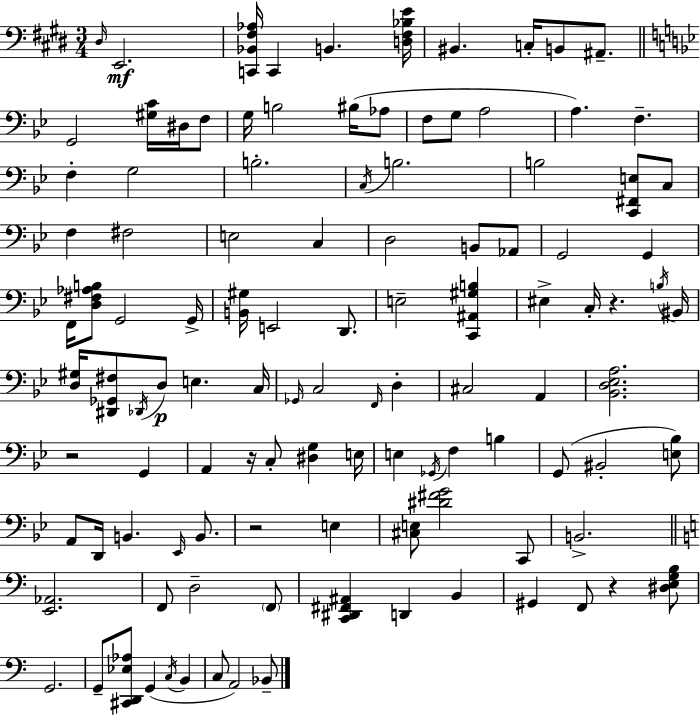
{
  \clef bass
  \numericTimeSignature
  \time 3/4
  \key e \major
  \grace { dis16 }\mf e,2. | <c, bes, fis aes>16 c,4 b,4. <d fis bes e'>16 | bis,4. c16-. b,8 ais,8.-- | \bar "||" \break \key g \minor g,2 <gis c'>16 dis16 f8 | g16 b2 bis16( aes8 | f8 g8 a2 | a4.) f4.-- | \break f4-. g2 | b2.-. | \acciaccatura { c16 } b2. | b2 <c, fis, e>8 c8 | \break f4 fis2 | e2 c4 | d2 b,8 aes,8 | g,2 g,4 | \break f,16 <d fis aes b>8 g,2 g,16-> | <b, gis>16 e,2 d,8. | e2-- <c, ais, gis b>4 | eis4-> c16-. r4. \acciaccatura { b16 } bis,16 | \break <d gis>16 <dis, ges, fis>8 \acciaccatura { des,16 }\p d8 e4. c16 | \grace { ges,16 } c2 \grace { f,16 } d4-. | cis2 a,4 | <bes, d ees a>2. | \break r2 g,4 | a,4 r16 c8-. <dis g>4 e16 | e4 \acciaccatura { ges,16 } f4 b4 | g,8( bis,2-. <e bes>8) | \break a,8 d,16 b,4. \grace { ees,16 } b,8. | r2 e4 | <cis e>8 <dis' fis' g'>2 c,8 | b,2.-> | \break \bar "||" \break \key a \minor <e, aes,>2. | f,8 d2-- \parenthesize f,8 | <c, dis, fis, ais,>4 d,4 b,4 | gis,4 f,8 r4 <dis e g b>8 | \break g,2. | g,8-- <cis, d, ees aes>8 g,4( \acciaccatura { c16 } b,4 | c8 a,2) bes,8-- | \bar "|."
}